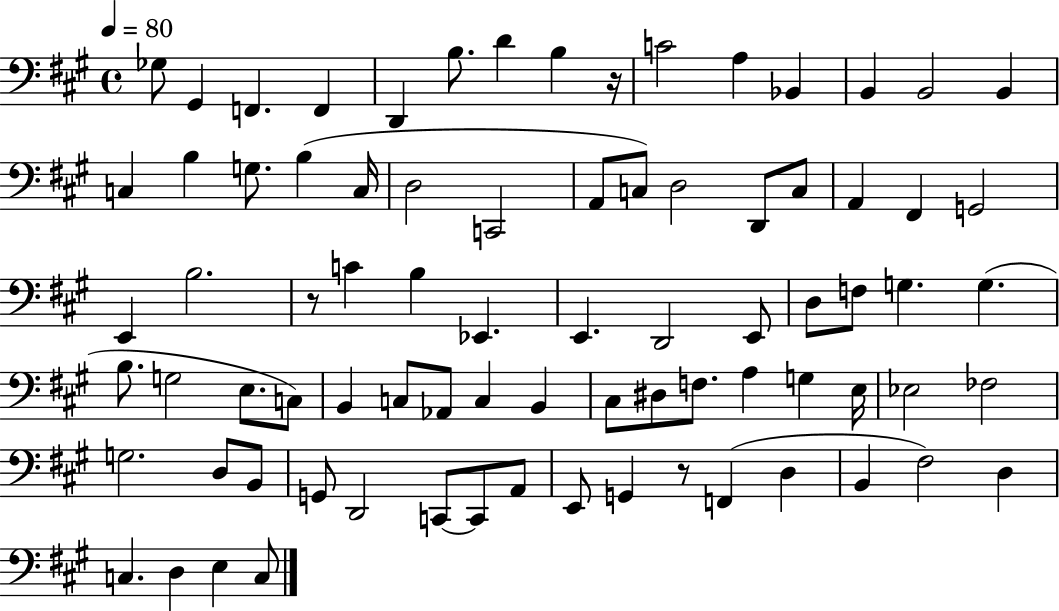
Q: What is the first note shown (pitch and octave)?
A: Gb3